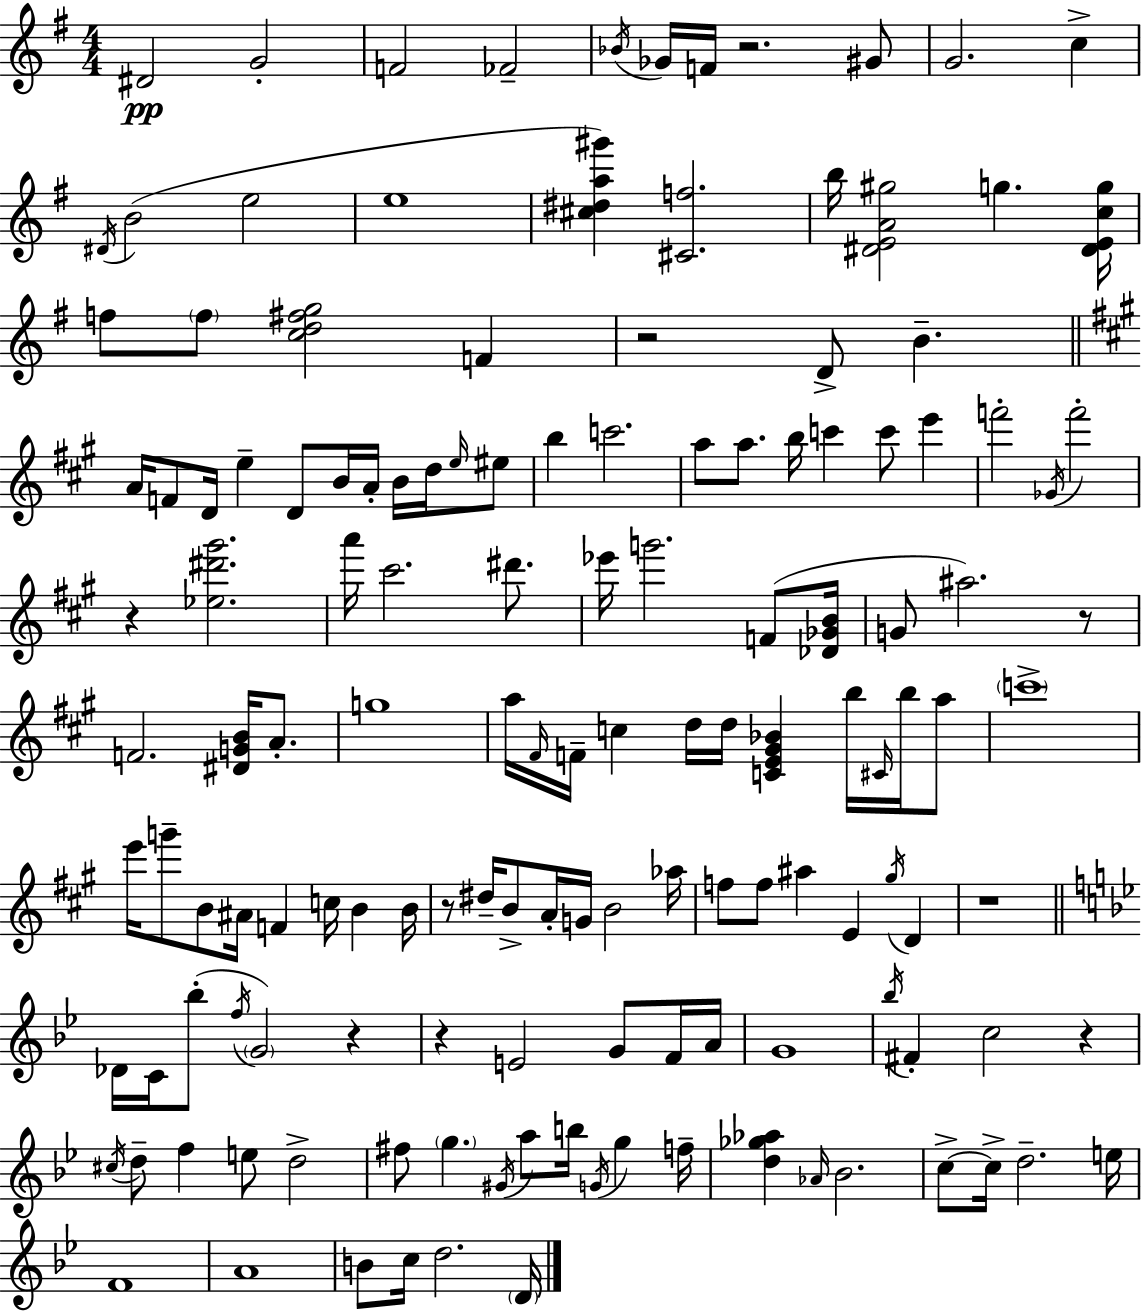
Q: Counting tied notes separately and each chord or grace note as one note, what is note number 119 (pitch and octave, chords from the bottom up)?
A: G5